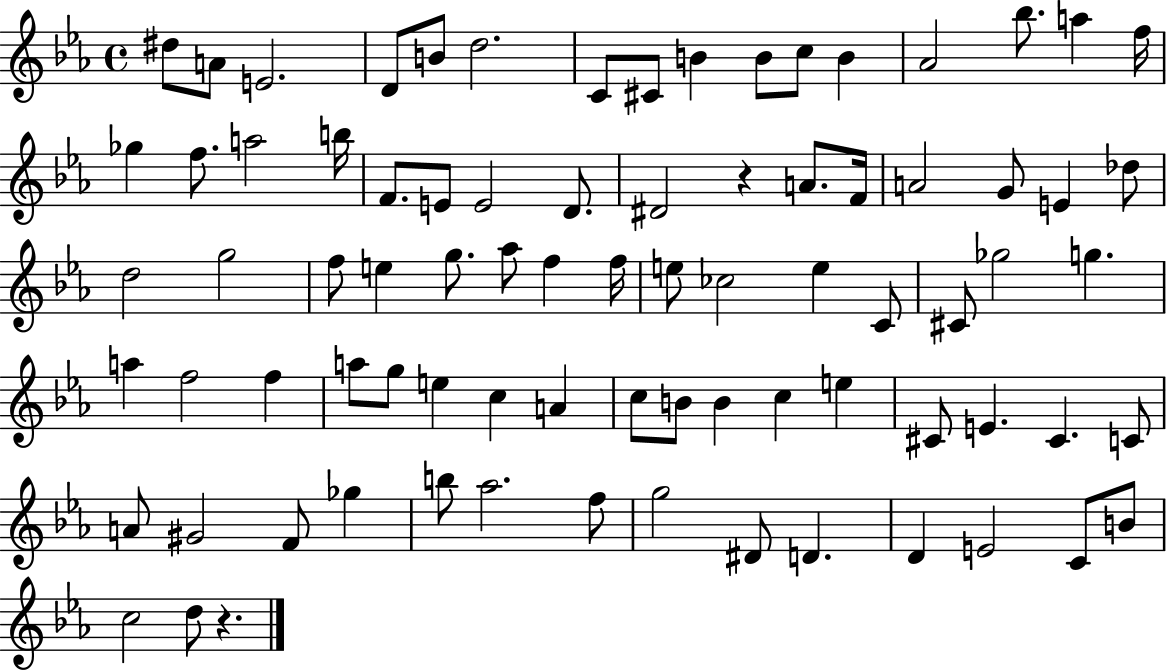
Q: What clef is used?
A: treble